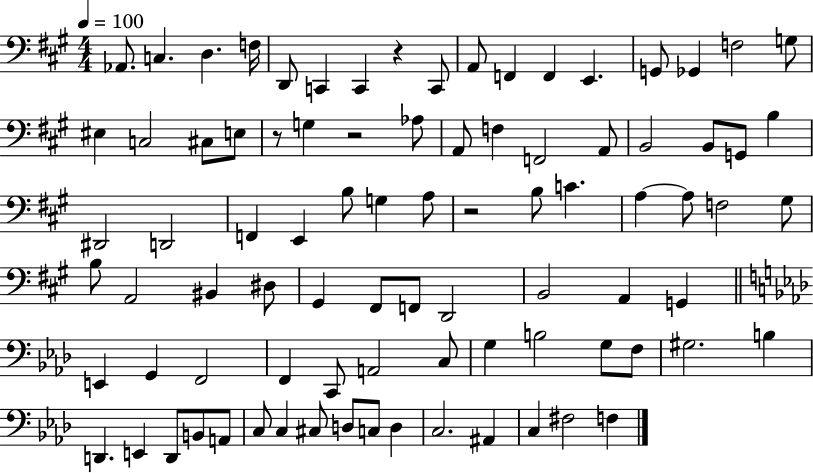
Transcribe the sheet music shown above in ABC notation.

X:1
T:
M:4/4
L:1/8
Q:1/4=100
K:A clef=bass
_A,,3/2 =C,3 D,3 =F,/2 | D,, =C,,2 =C,,2 z2 =C,, | A,, =F,,2 =F,,2 E,,3 | =G,, _G,,2 =F,4 =G, |
^E,2 =C,4 ^C, =E, | z =G,2 z4 _A, | A,, =F,2 =F,,4 A,, | B,,4 B,, =G,, B,2 |
^D,,4 =D,,4 | =F,,2 E,,2 B, =G,2 A, | z4 B, =C3 | A,2- A, =F,4 G, |
B, A,,4 ^B,,2 ^D, | G,,2 F,, =F,, D,,4 | B,,4 A,,2 =G,,2 ||
K:Ab clef=bass
=E,,2 G,,2 F,,4 | F,,2 C,, =A,,4 C, | G,2 =B,4 G, F, | ^G,6 =B,2 |
=D,,3 =E,,2 =D,, =B,, =A,, | C, C,2 ^C, =D, =C, =D,2 | C,6 ^A,,2 | C,2 ^F,4 =F,2 |]